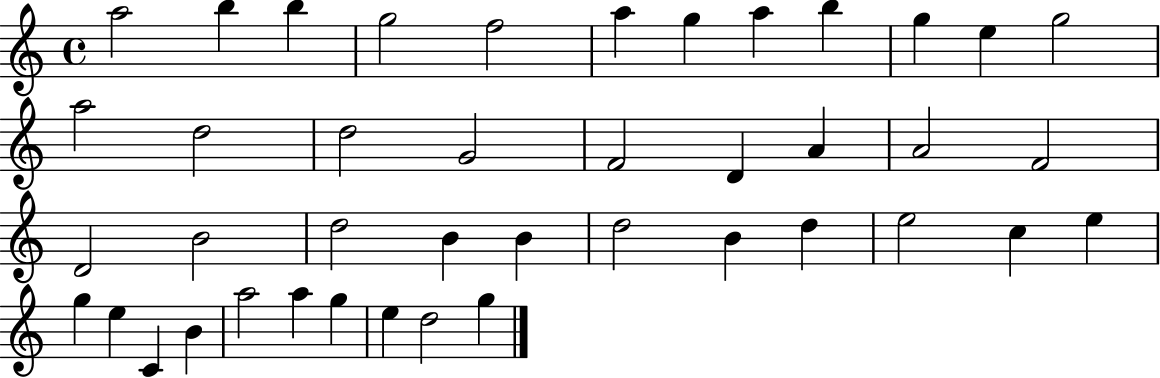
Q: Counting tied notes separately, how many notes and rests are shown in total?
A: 42